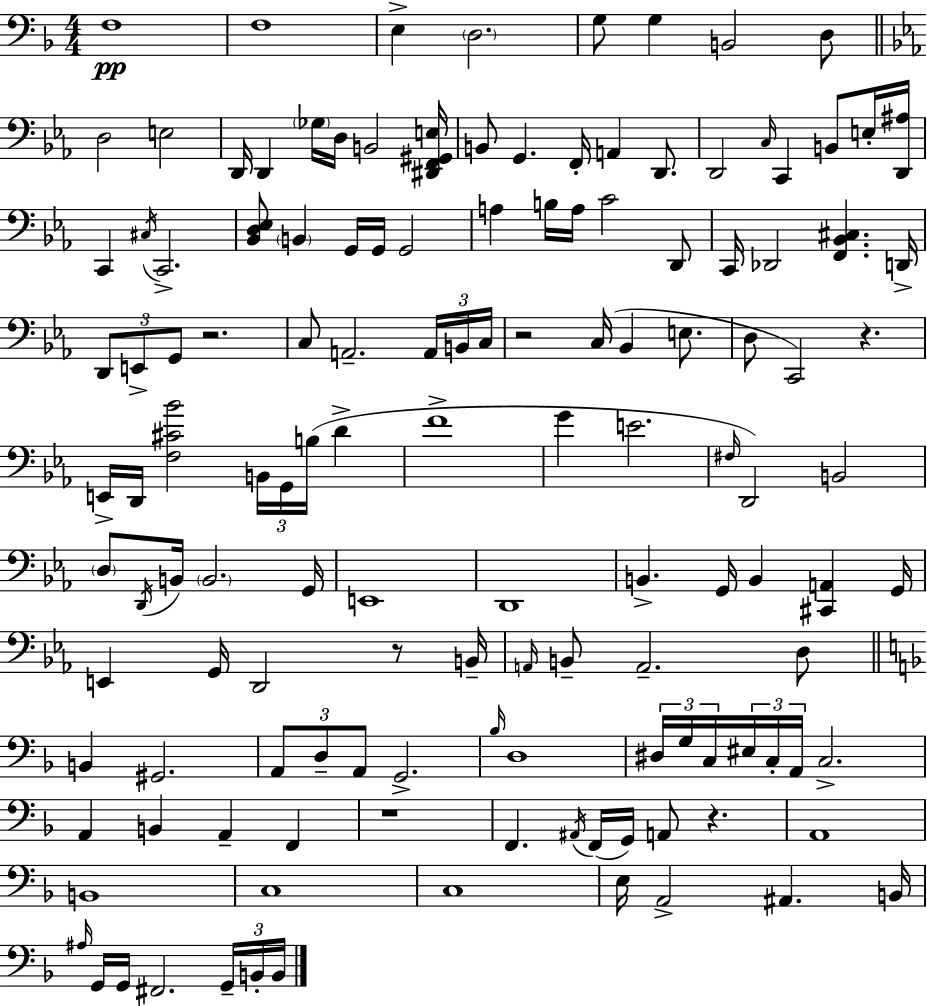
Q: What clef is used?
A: bass